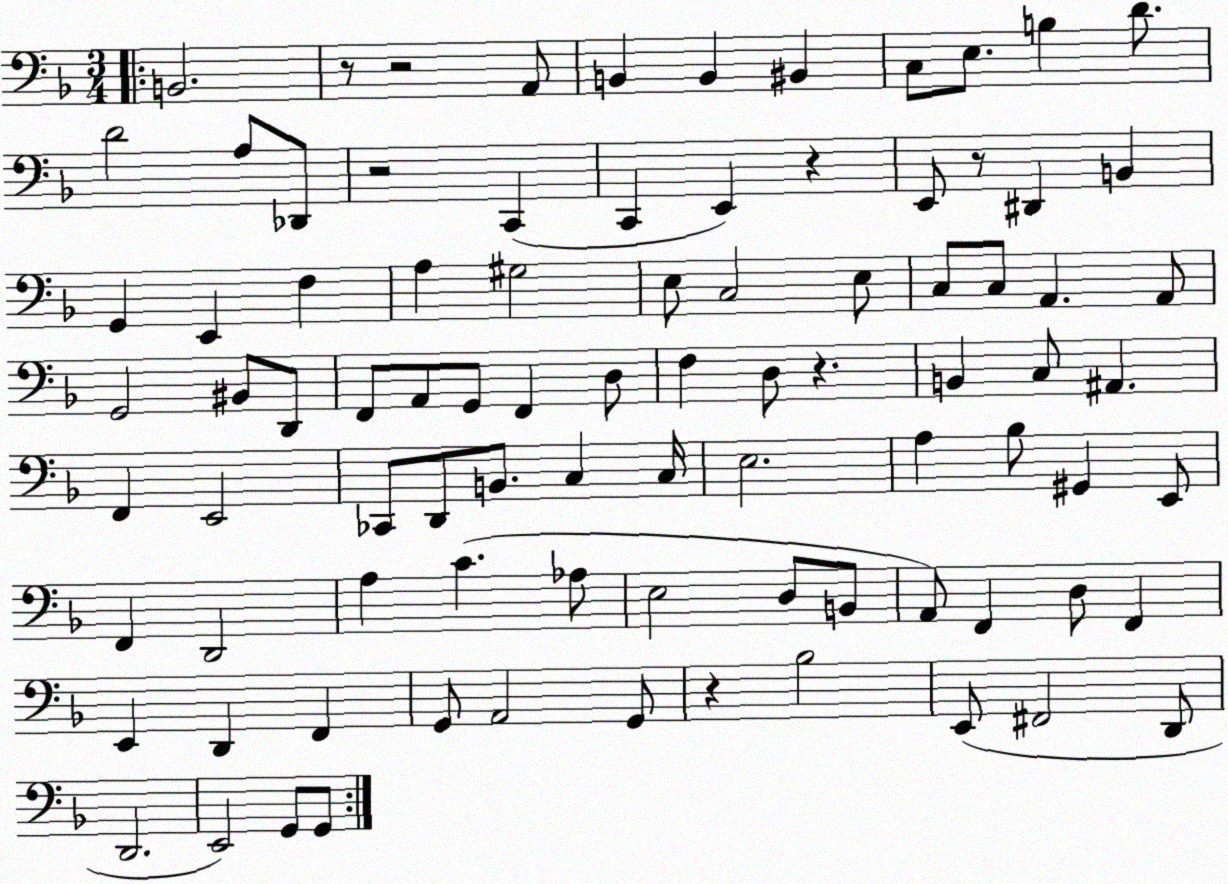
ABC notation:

X:1
T:
M:3/4
L:1/8
K:F clef=bass
|: =B,,6 | z z4 A,, | =B,,2 =B,,2 ^B,,2 | C, E,3/2 =B,2 D3/2 |
D4 A, _D,, | z4 (C,,2 | C,,2 E,,2) z2 | E,, z ^D,,2 =B,,2 |
G,,2 E,,2 F,2 | A,2 ^G,4 | E, C,4 E, | C, C, A,,3 A,, |
G,,4 ^B,, D,, | F,, A,, G,, F,,2 D, | F,2 D, z3 | =B,,2 C, ^A,,3 |
F,,2 E,,4 | _C,, D,, =B,,3/2 =C,2 =C,/2 | E,6 | A,2 B, ^G,,2 E,, |
F,,2 D,,4 | A,2 (C3 _A, | E,4 D, =B,, | A,,) F,,2 D, F,,2 |
E,,2 D,,2 F,,2 | G,, A,,4 G,, | z2 B,4 | (E,, ^F,,4 D,, |
D,,6 | E,,4) G,, G,, :|